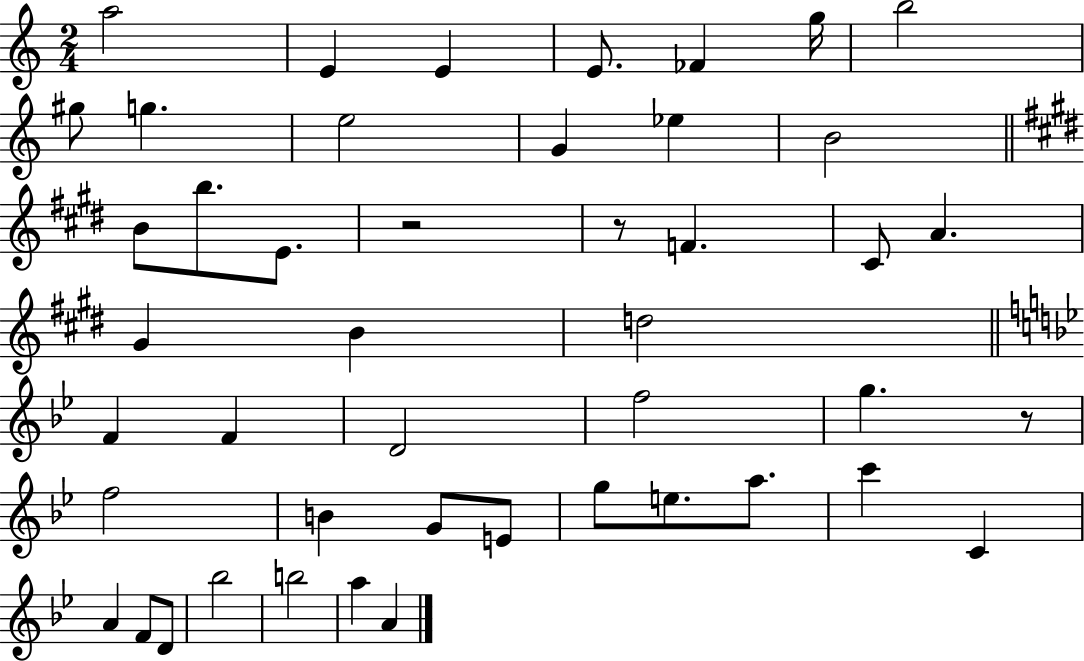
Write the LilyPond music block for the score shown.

{
  \clef treble
  \numericTimeSignature
  \time 2/4
  \key c \major
  a''2 | e'4 e'4 | e'8. fes'4 g''16 | b''2 | \break gis''8 g''4. | e''2 | g'4 ees''4 | b'2 | \break \bar "||" \break \key e \major b'8 b''8. e'8. | r2 | r8 f'4. | cis'8 a'4. | \break gis'4 b'4 | d''2 | \bar "||" \break \key bes \major f'4 f'4 | d'2 | f''2 | g''4. r8 | \break f''2 | b'4 g'8 e'8 | g''8 e''8. a''8. | c'''4 c'4 | \break a'4 f'8 d'8 | bes''2 | b''2 | a''4 a'4 | \break \bar "|."
}